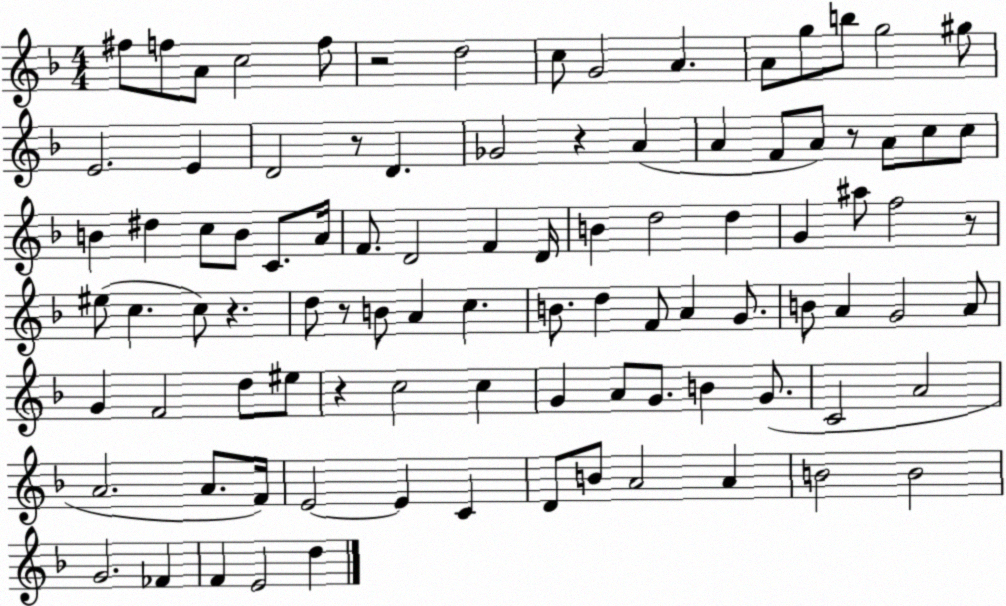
X:1
T:
M:4/4
L:1/8
K:F
^f =f A c4 =f | z4 d4 | c G4 A3 | A g =b g4 ^g |
E6 E2 | D4 z D3 | _G4 z2 (A2 | A2 F A) z A c c |
=B2 ^d2 c =B C3/2 A/2 | F3/2 D4 F2 D/2 | =B2 d4 d2 | G2 ^a f4 z |
(^e c3 c) z3 | d z =B A2 c3 | =B3/2 d2 F A2 G3/2 | =B A2 G4 A |
G2 F4 d ^e | z2 c4 c2 | G2 A G3/2 =B2 (G3/2 | C4 A4 |
A6 A3/2 F/2) | E4- E2 C2 | D =B A4 A2 | =B4 =B4 |
G6 _F2 | F2 E4 d2 |]